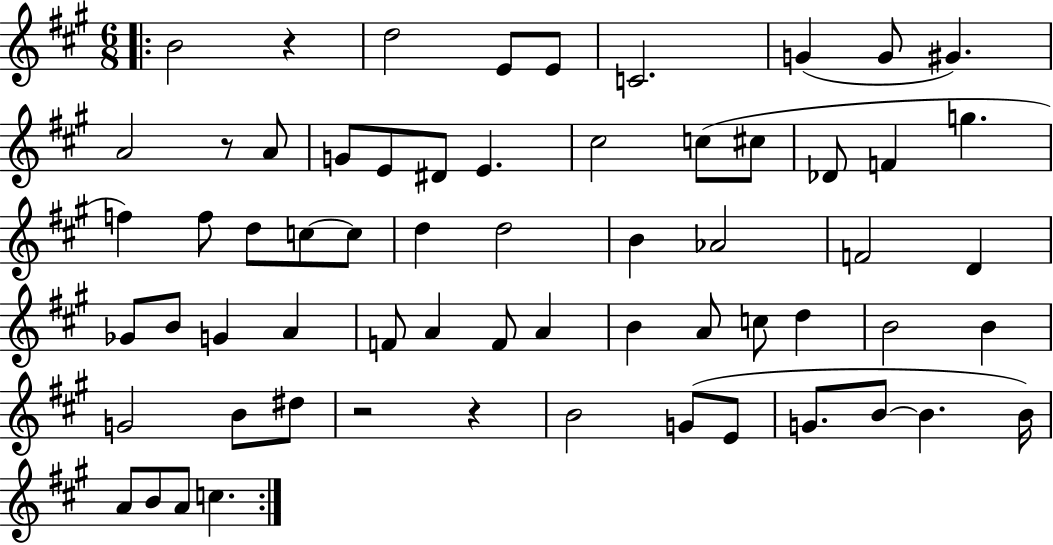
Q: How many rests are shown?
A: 4